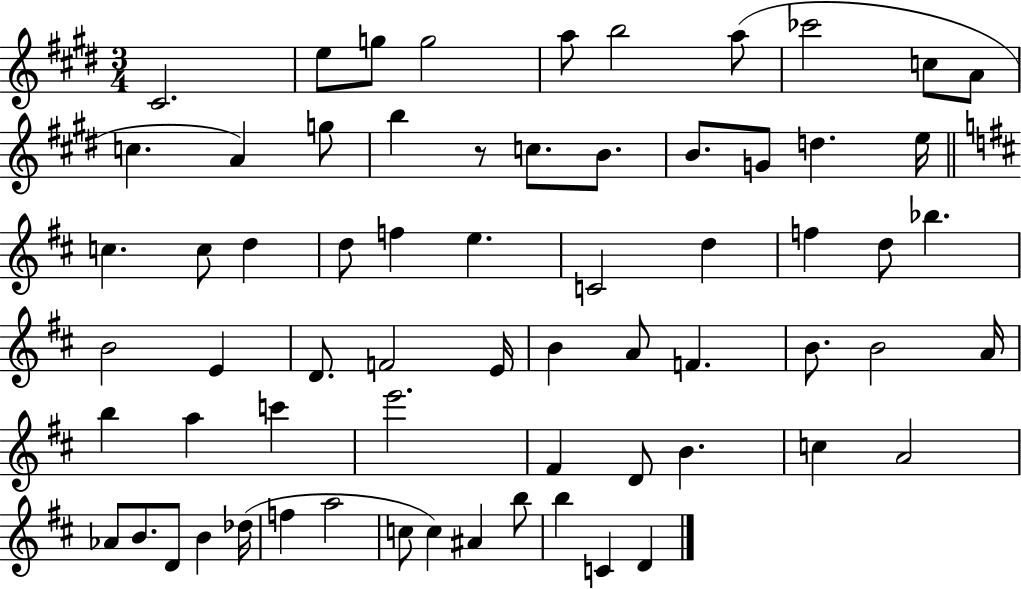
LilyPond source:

{
  \clef treble
  \numericTimeSignature
  \time 3/4
  \key e \major
  cis'2. | e''8 g''8 g''2 | a''8 b''2 a''8( | ces'''2 c''8 a'8 | \break c''4. a'4) g''8 | b''4 r8 c''8. b'8. | b'8. g'8 d''4. e''16 | \bar "||" \break \key b \minor c''4. c''8 d''4 | d''8 f''4 e''4. | c'2 d''4 | f''4 d''8 bes''4. | \break b'2 e'4 | d'8. f'2 e'16 | b'4 a'8 f'4. | b'8. b'2 a'16 | \break b''4 a''4 c'''4 | e'''2. | fis'4 d'8 b'4. | c''4 a'2 | \break aes'8 b'8. d'8 b'4 des''16( | f''4 a''2 | c''8 c''4) ais'4 b''8 | b''4 c'4 d'4 | \break \bar "|."
}